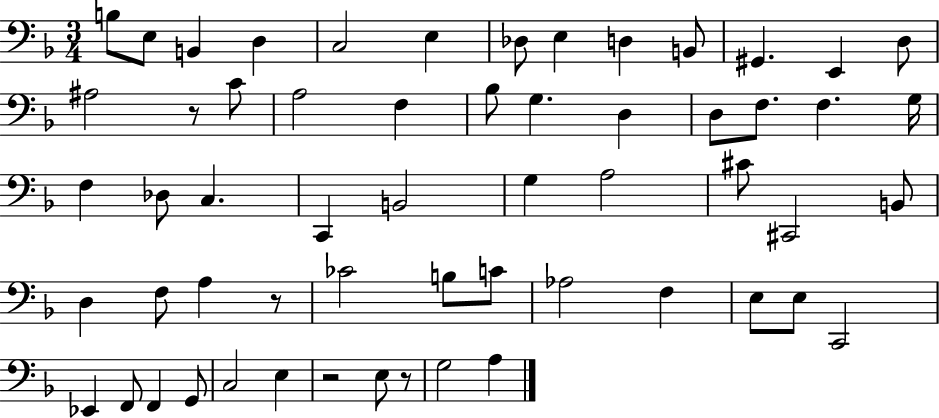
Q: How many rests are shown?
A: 4